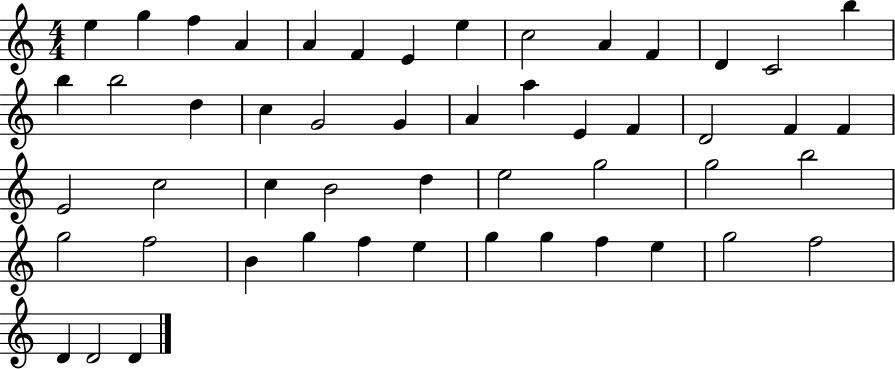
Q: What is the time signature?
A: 4/4